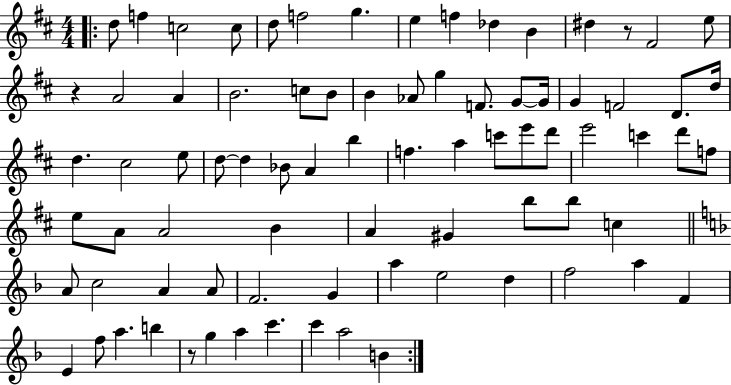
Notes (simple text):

D5/e F5/q C5/h C5/e D5/e F5/h G5/q. E5/q F5/q Db5/q B4/q D#5/q R/e F#4/h E5/e R/q A4/h A4/q B4/h. C5/e B4/e B4/q Ab4/e G5/q F4/e. G4/e G4/s G4/q F4/h D4/e. D5/s D5/q. C#5/h E5/e D5/e D5/q Bb4/e A4/q B5/q F5/q. A5/q C6/e E6/e D6/e E6/h C6/q D6/e F5/e E5/e A4/e A4/h B4/q A4/q G#4/q B5/e B5/e C5/q A4/e C5/h A4/q A4/e F4/h. G4/q A5/q E5/h D5/q F5/h A5/q F4/q E4/q F5/e A5/q. B5/q R/e G5/q A5/q C6/q. C6/q A5/h B4/q